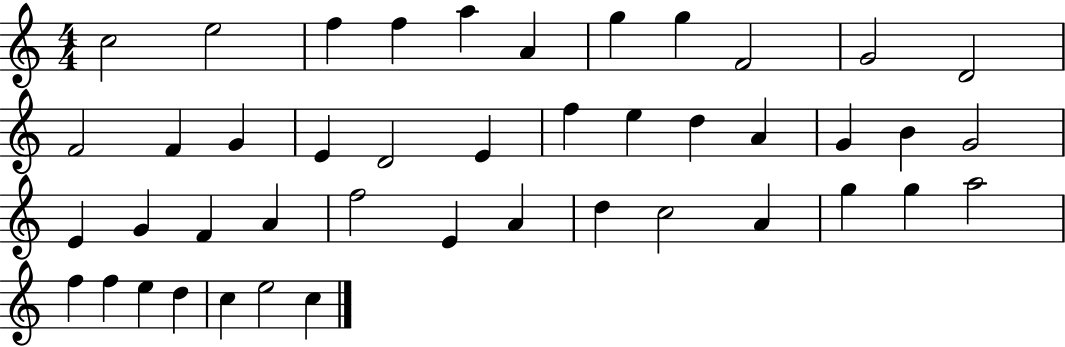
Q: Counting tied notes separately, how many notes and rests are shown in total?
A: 44